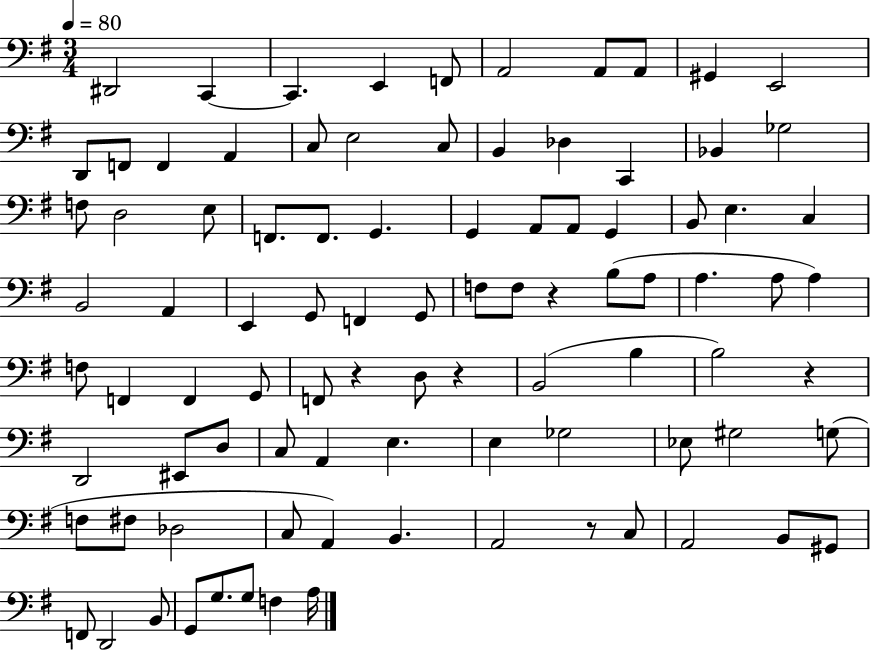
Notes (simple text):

D#2/h C2/q C2/q. E2/q F2/e A2/h A2/e A2/e G#2/q E2/h D2/e F2/e F2/q A2/q C3/e E3/h C3/e B2/q Db3/q C2/q Bb2/q Gb3/h F3/e D3/h E3/e F2/e. F2/e. G2/q. G2/q A2/e A2/e G2/q B2/e E3/q. C3/q B2/h A2/q E2/q G2/e F2/q G2/e F3/e F3/e R/q B3/e A3/e A3/q. A3/e A3/q F3/e F2/q F2/q G2/e F2/e R/q D3/e R/q B2/h B3/q B3/h R/q D2/h E#2/e D3/e C3/e A2/q E3/q. E3/q Gb3/h Eb3/e G#3/h G3/e F3/e F#3/e Db3/h C3/e A2/q B2/q. A2/h R/e C3/e A2/h B2/e G#2/e F2/e D2/h B2/e G2/e G3/e. G3/e F3/q A3/s